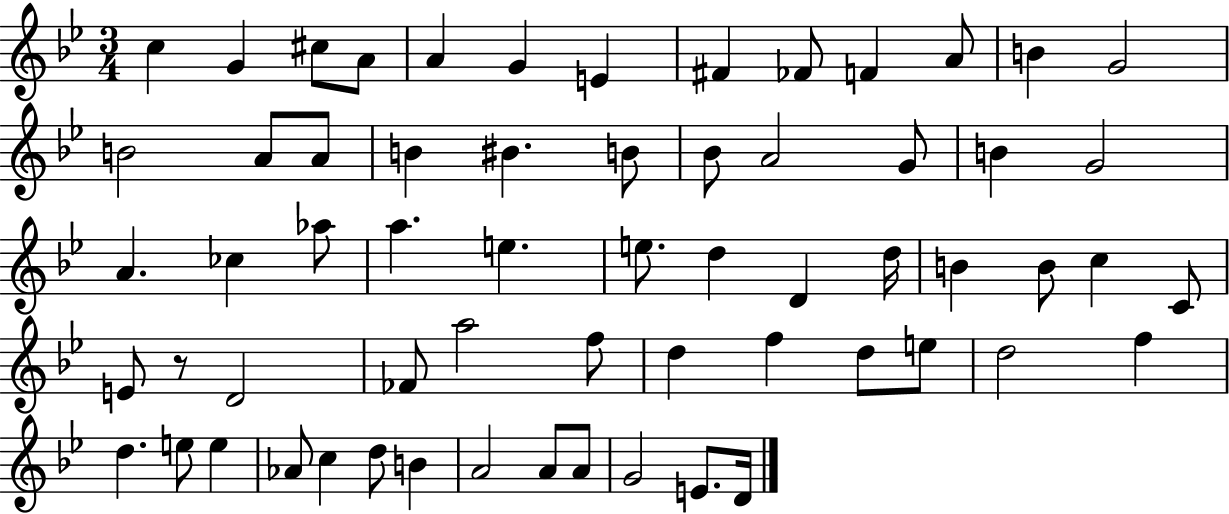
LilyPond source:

{
  \clef treble
  \numericTimeSignature
  \time 3/4
  \key bes \major
  c''4 g'4 cis''8 a'8 | a'4 g'4 e'4 | fis'4 fes'8 f'4 a'8 | b'4 g'2 | \break b'2 a'8 a'8 | b'4 bis'4. b'8 | bes'8 a'2 g'8 | b'4 g'2 | \break a'4. ces''4 aes''8 | a''4. e''4. | e''8. d''4 d'4 d''16 | b'4 b'8 c''4 c'8 | \break e'8 r8 d'2 | fes'8 a''2 f''8 | d''4 f''4 d''8 e''8 | d''2 f''4 | \break d''4. e''8 e''4 | aes'8 c''4 d''8 b'4 | a'2 a'8 a'8 | g'2 e'8. d'16 | \break \bar "|."
}